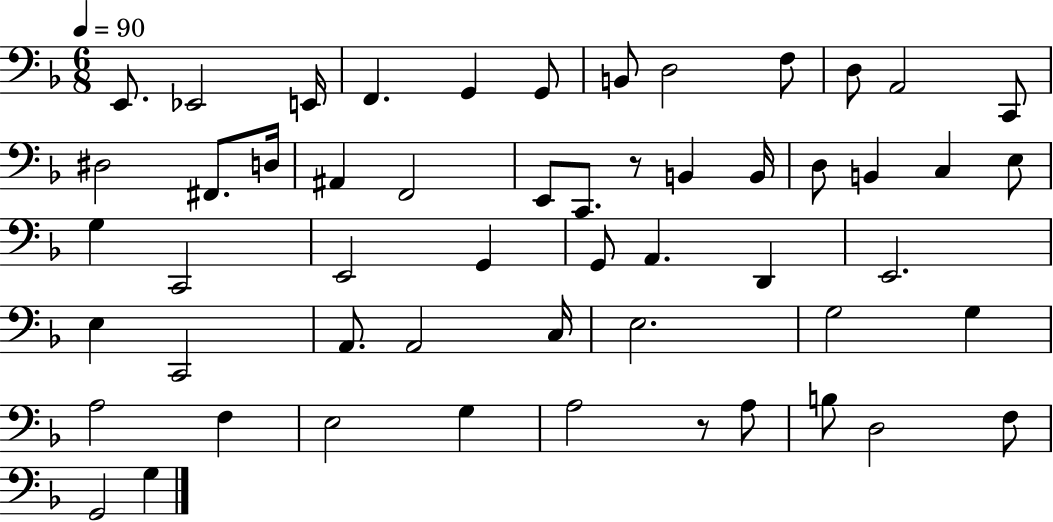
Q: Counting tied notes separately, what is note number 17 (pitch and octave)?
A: F2